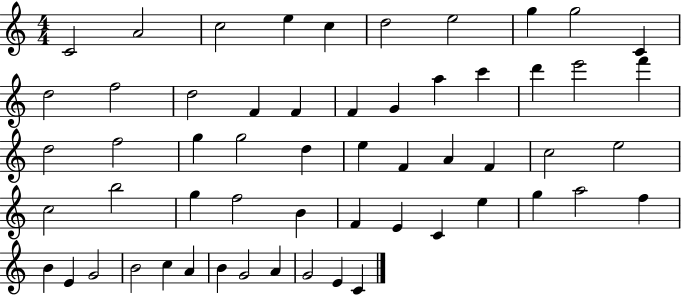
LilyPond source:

{
  \clef treble
  \numericTimeSignature
  \time 4/4
  \key c \major
  c'2 a'2 | c''2 e''4 c''4 | d''2 e''2 | g''4 g''2 c'4 | \break d''2 f''2 | d''2 f'4 f'4 | f'4 g'4 a''4 c'''4 | d'''4 e'''2 f'''4 | \break d''2 f''2 | g''4 g''2 d''4 | e''4 f'4 a'4 f'4 | c''2 e''2 | \break c''2 b''2 | g''4 f''2 b'4 | f'4 e'4 c'4 e''4 | g''4 a''2 f''4 | \break b'4 e'4 g'2 | b'2 c''4 a'4 | b'4 g'2 a'4 | g'2 e'4 c'4 | \break \bar "|."
}